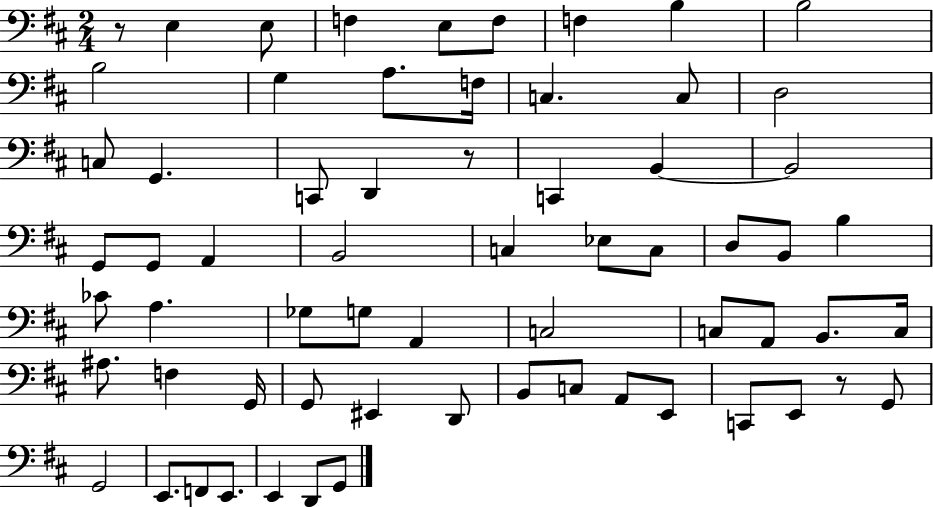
X:1
T:
M:2/4
L:1/8
K:D clef=bass
z E,2 E, | =F,2 E, =F, | =F,2 B,2 | B,4 |
B,4 | G,2 A,3/2 =F,/2 | =C,3 =C, | D,4 |
=C, G,,3 | =C,, D,,2 z | =C,,2 B,,2- | B,,4 |
G,, G,, A,,2 | B,,4 | =C,2 _E, =C, | D, B,, B,2 |
_C A,3 | _G, =G, A,,2 | =C,4 | =C, A,, B,,3/2 =C,/2 |
^A,3/2 =F,2 G,,/2 | G,, ^E,,2 D,, | B,, =C, A,, E,, | =C,, E,, z G,, |
G,,4 | E,,3/2 =F,, E,,3/2 | E,,2 D,, G,, |]